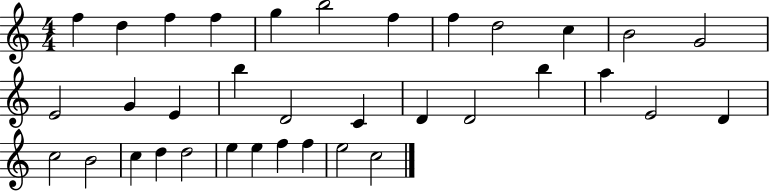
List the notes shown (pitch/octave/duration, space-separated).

F5/q D5/q F5/q F5/q G5/q B5/h F5/q F5/q D5/h C5/q B4/h G4/h E4/h G4/q E4/q B5/q D4/h C4/q D4/q D4/h B5/q A5/q E4/h D4/q C5/h B4/h C5/q D5/q D5/h E5/q E5/q F5/q F5/q E5/h C5/h